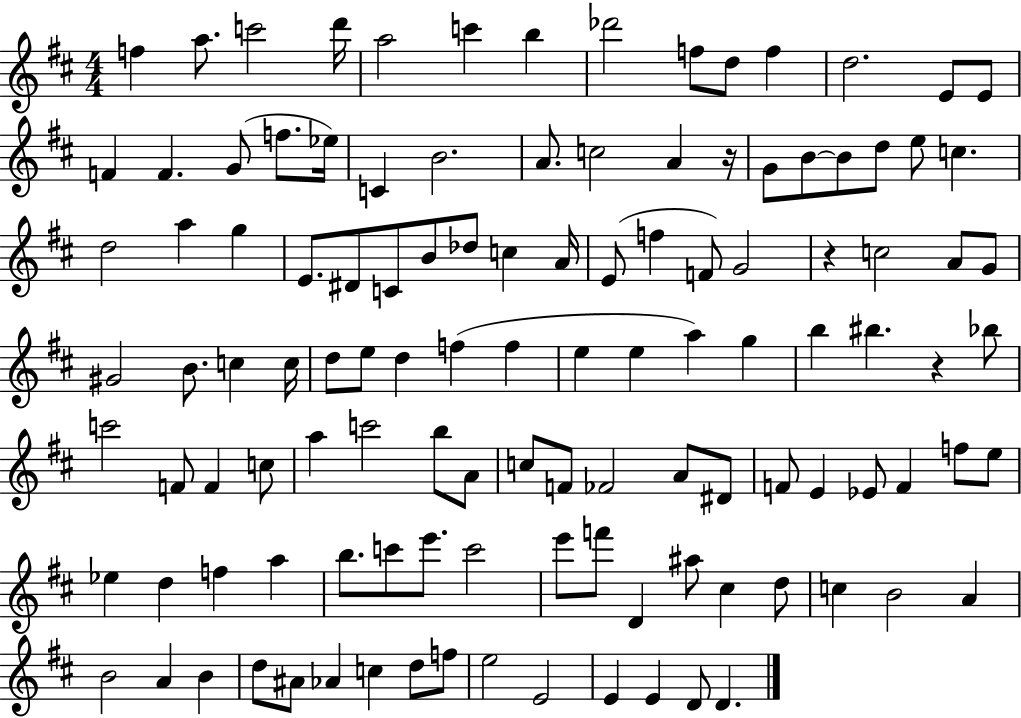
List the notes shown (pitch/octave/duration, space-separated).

F5/q A5/e. C6/h D6/s A5/h C6/q B5/q Db6/h F5/e D5/e F5/q D5/h. E4/e E4/e F4/q F4/q. G4/e F5/e. Eb5/s C4/q B4/h. A4/e. C5/h A4/q R/s G4/e B4/e B4/e D5/e E5/e C5/q. D5/h A5/q G5/q E4/e. D#4/e C4/e B4/e Db5/e C5/q A4/s E4/e F5/q F4/e G4/h R/q C5/h A4/e G4/e G#4/h B4/e. C5/q C5/s D5/e E5/e D5/q F5/q F5/q E5/q E5/q A5/q G5/q B5/q B#5/q. R/q Bb5/e C6/h F4/e F4/q C5/e A5/q C6/h B5/e A4/e C5/e F4/e Fb4/h A4/e D#4/e F4/e E4/q Eb4/e F4/q F5/e E5/e Eb5/q D5/q F5/q A5/q B5/e. C6/e E6/e. C6/h E6/e F6/e D4/q A#5/e C#5/q D5/e C5/q B4/h A4/q B4/h A4/q B4/q D5/e A#4/e Ab4/q C5/q D5/e F5/e E5/h E4/h E4/q E4/q D4/e D4/q.